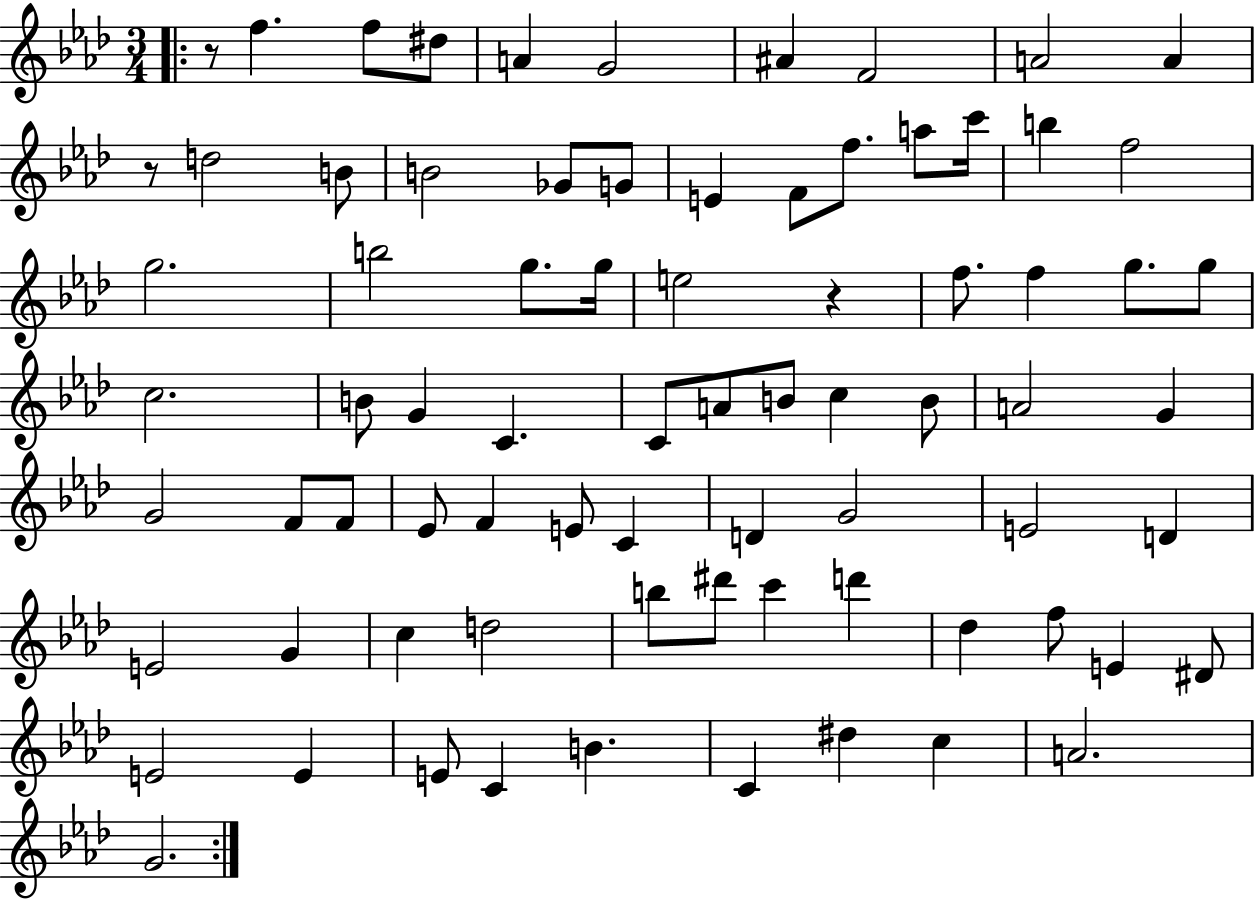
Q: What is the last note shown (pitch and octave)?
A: G4